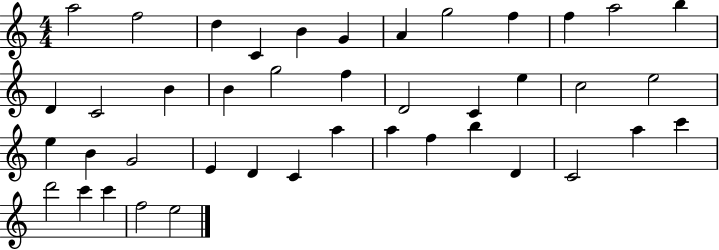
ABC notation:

X:1
T:
M:4/4
L:1/8
K:C
a4 f4 | d2 C2 B2 G2 | A2 g4 f2 | f2 a4 b2 |
D2 C4 B2 | B2 g4 f2 | D4 C2 e2 | c4 e4 |
e2 B2 G4 | E2 D2 C2 a2 | a2 f2 b2 D2 | C4 a2 c'2 |
d'4 c'2 c'2 | f4 e4 |]